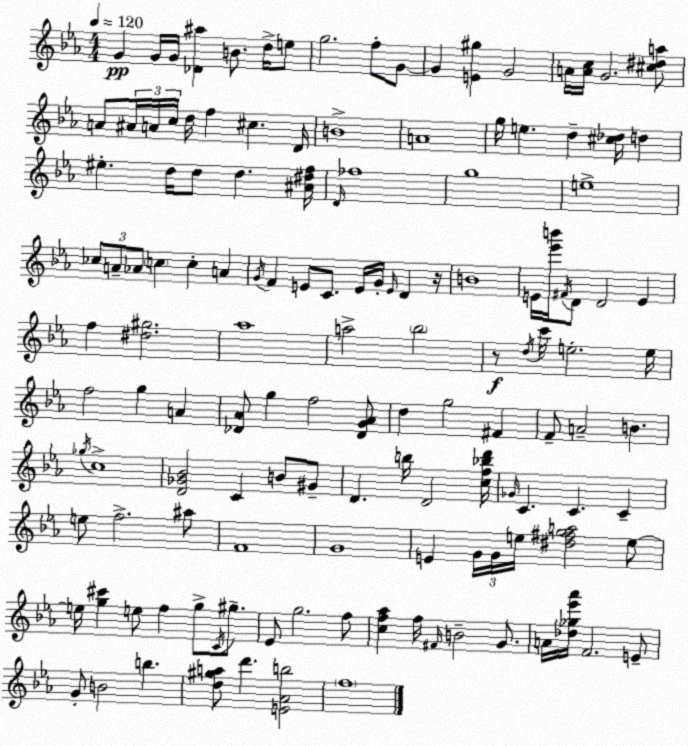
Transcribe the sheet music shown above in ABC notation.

X:1
T:
M:4/4
L:1/8
Q:1/4=120
K:Cm
!pp!G2 G/2 G/2 [_D^a]2 =B3/2 !accent!=d/2 =e | g6 .f G- | G2 [=E^g]2 =G4 | =A/2 [=Ac]/2 G6 [^c^d=a] |
=A (3^A/2 =A/2 c/2 d/2 f2 ^c3 D/2 | !accent!=B8 | =A8 | g/2 =e3 !tenuto!d2 [^c_d]/2 =d2 |
.^e3 d/2 d d3 [^A^df]/2 | {D/2} _f8 | g8 | !accent!=e8 |
(3_c !tenuto!=A _A =c2 .=c2 =A2 | {/G/2} F2 =E C3/2 =E/2 .G/2 {=E/2} D2 z/2 | =B8 | =E/2 [_e'=b']/2 {/^F/2} D D4 =E2 |
f2 [^d^g]6 | a8 | !accent!=a4 b4 | !f!z {/d/2} c'/2 .=e6 =e/2 |
f4 g2 =A2 | [_DA] g2 f4 [_DGA] | d2 g4 ^F2 | !tenuto!F !tenuto!=A4 =B3 |
{/_g/2} !accent!c8 | [D_GB]4 C2 =B !tenuto!^G | D3 =b/2 D4 [cf_bd']/2 | {_G/2} C3 C3 !tenuto!C2 |
=e !accent!f6 ^a | F8 | G8 | =E2 (3G/2 G/2 =e/2 [^d^fg=a]4 =e- |
=e/2 [g^c']2 =e f2 !accent!g {/=C/2} !tenuto!^g3/2 | E g6 f | [cfa]2 f/2 {^F/2} !tenuto!=B4 G3/2 | =A/2 [_d_ge'_a']/2 F6 !tenuto!=E |
.G =B4 =b3 | [d^g=a] d'3 [=E_A=b]4 | f8 |]